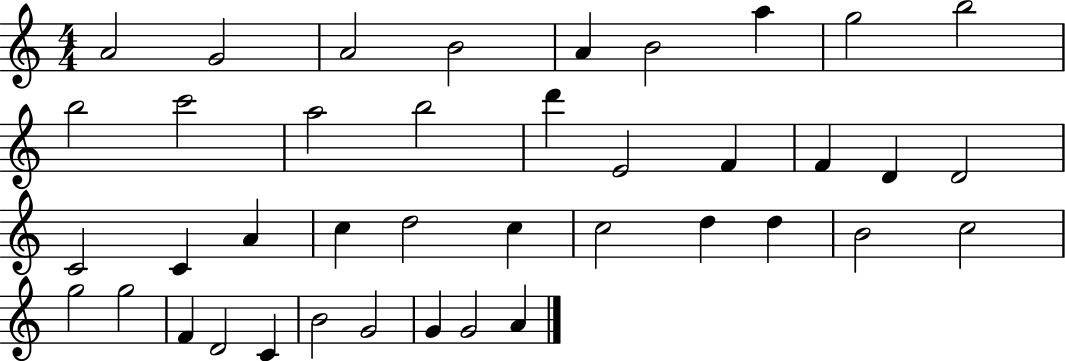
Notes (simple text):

A4/h G4/h A4/h B4/h A4/q B4/h A5/q G5/h B5/h B5/h C6/h A5/h B5/h D6/q E4/h F4/q F4/q D4/q D4/h C4/h C4/q A4/q C5/q D5/h C5/q C5/h D5/q D5/q B4/h C5/h G5/h G5/h F4/q D4/h C4/q B4/h G4/h G4/q G4/h A4/q